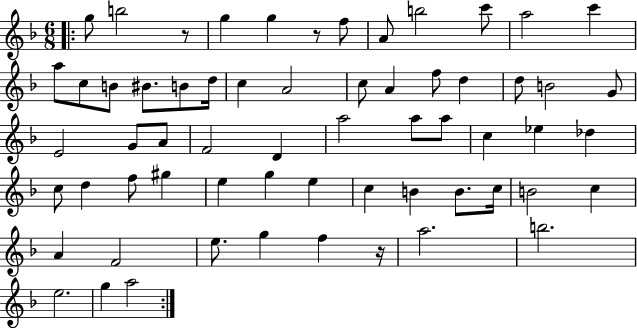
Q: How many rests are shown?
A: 3